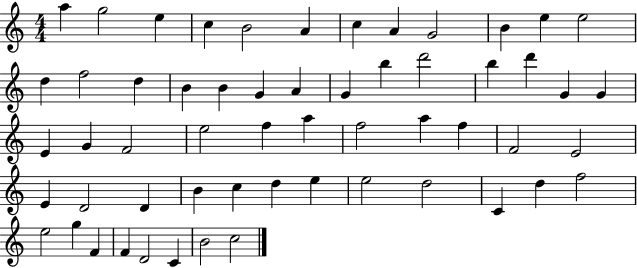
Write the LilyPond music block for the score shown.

{
  \clef treble
  \numericTimeSignature
  \time 4/4
  \key c \major
  a''4 g''2 e''4 | c''4 b'2 a'4 | c''4 a'4 g'2 | b'4 e''4 e''2 | \break d''4 f''2 d''4 | b'4 b'4 g'4 a'4 | g'4 b''4 d'''2 | b''4 d'''4 g'4 g'4 | \break e'4 g'4 f'2 | e''2 f''4 a''4 | f''2 a''4 f''4 | f'2 e'2 | \break e'4 d'2 d'4 | b'4 c''4 d''4 e''4 | e''2 d''2 | c'4 d''4 f''2 | \break e''2 g''4 f'4 | f'4 d'2 c'4 | b'2 c''2 | \bar "|."
}